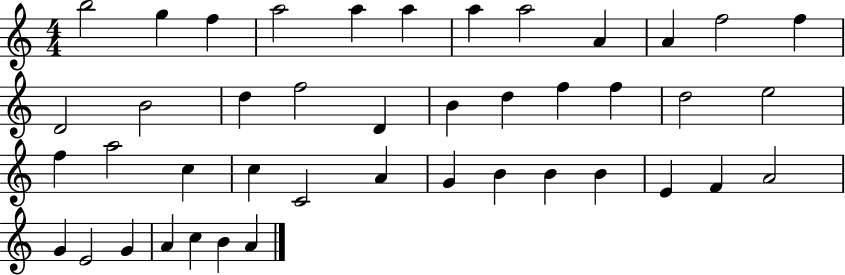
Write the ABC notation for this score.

X:1
T:
M:4/4
L:1/8
K:C
b4 g2 f2 | a4 a2 a2 | a2 a4 A2 | A2 f4 f2 |
D4 B4 | d2 f4 D2 | B2 d2 f2 f2 | d4 e4 |
f2 a4 c2 | c2 C4 A2 | G2 B2 B2 B2 | E2 F2 A4 |
G2 E4 G2 | A2 c2 B2 A2 |]